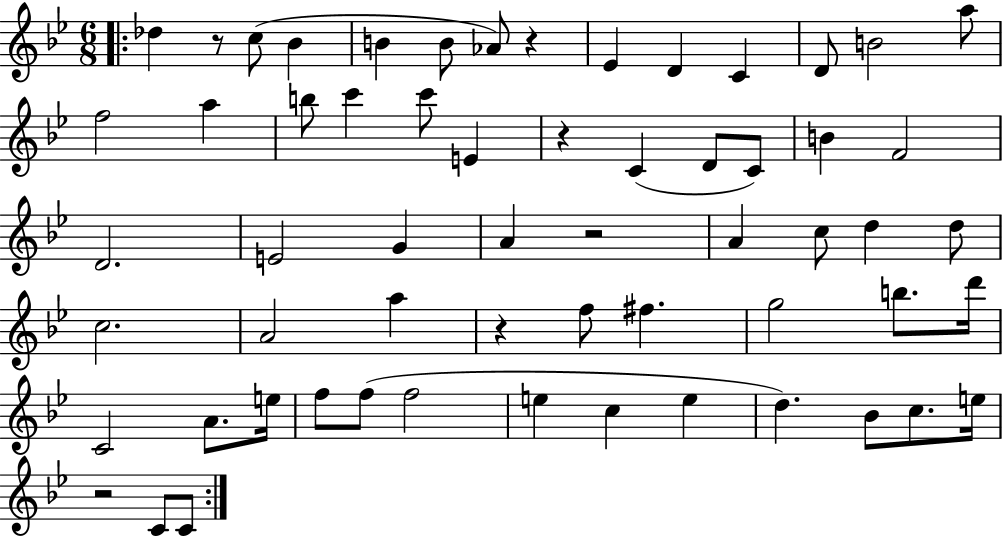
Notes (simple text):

Db5/q R/e C5/e Bb4/q B4/q B4/e Ab4/e R/q Eb4/q D4/q C4/q D4/e B4/h A5/e F5/h A5/q B5/e C6/q C6/e E4/q R/q C4/q D4/e C4/e B4/q F4/h D4/h. E4/h G4/q A4/q R/h A4/q C5/e D5/q D5/e C5/h. A4/h A5/q R/q F5/e F#5/q. G5/h B5/e. D6/s C4/h A4/e. E5/s F5/e F5/e F5/h E5/q C5/q E5/q D5/q. Bb4/e C5/e. E5/s R/h C4/e C4/e